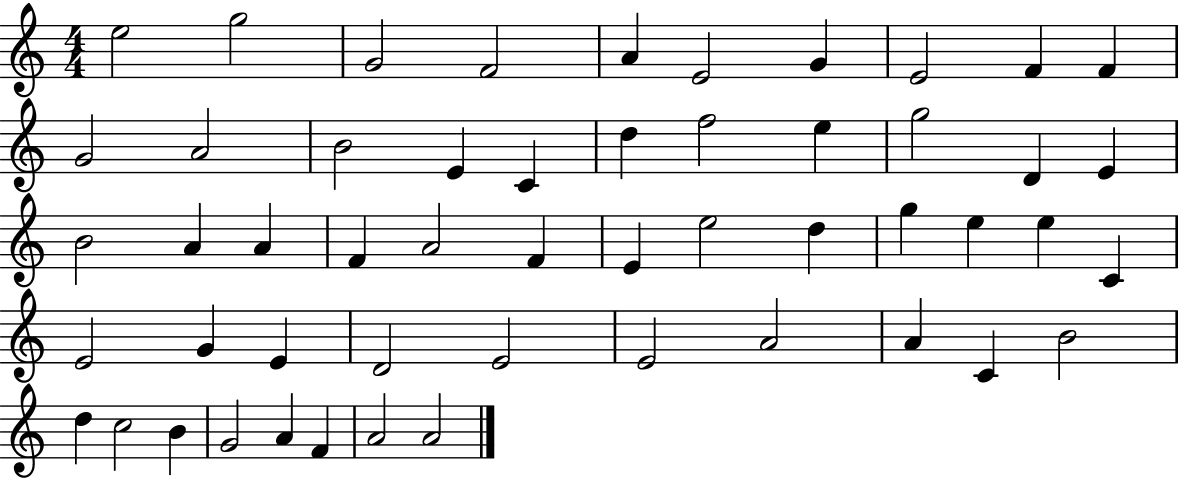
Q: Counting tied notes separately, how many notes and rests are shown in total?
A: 52